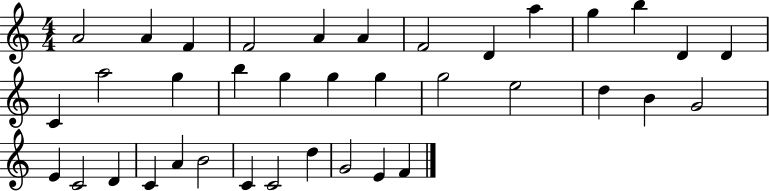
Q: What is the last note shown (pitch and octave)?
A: F4